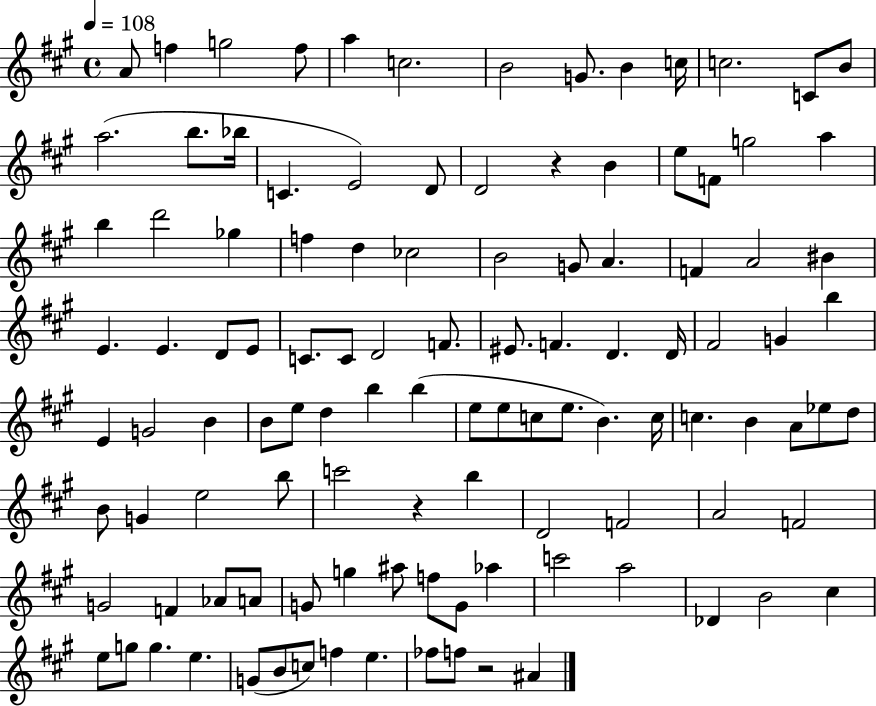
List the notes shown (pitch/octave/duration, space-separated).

A4/e F5/q G5/h F5/e A5/q C5/h. B4/h G4/e. B4/q C5/s C5/h. C4/e B4/e A5/h. B5/e. Bb5/s C4/q. E4/h D4/e D4/h R/q B4/q E5/e F4/e G5/h A5/q B5/q D6/h Gb5/q F5/q D5/q Cb5/h B4/h G4/e A4/q. F4/q A4/h B#4/q E4/q. E4/q. D4/e E4/e C4/e. C4/e D4/h F4/e. E#4/e. F4/q. D4/q. D4/s F#4/h G4/q B5/q E4/q G4/h B4/q B4/e E5/e D5/q B5/q B5/q E5/e E5/e C5/e E5/e. B4/q. C5/s C5/q. B4/q A4/e Eb5/e D5/e B4/e G4/q E5/h B5/e C6/h R/q B5/q D4/h F4/h A4/h F4/h G4/h F4/q Ab4/e A4/e G4/e G5/q A#5/e F5/e G4/e Ab5/q C6/h A5/h Db4/q B4/h C#5/q E5/e G5/e G5/q. E5/q. G4/e B4/e C5/e F5/q E5/q. Fb5/e F5/e R/h A#4/q